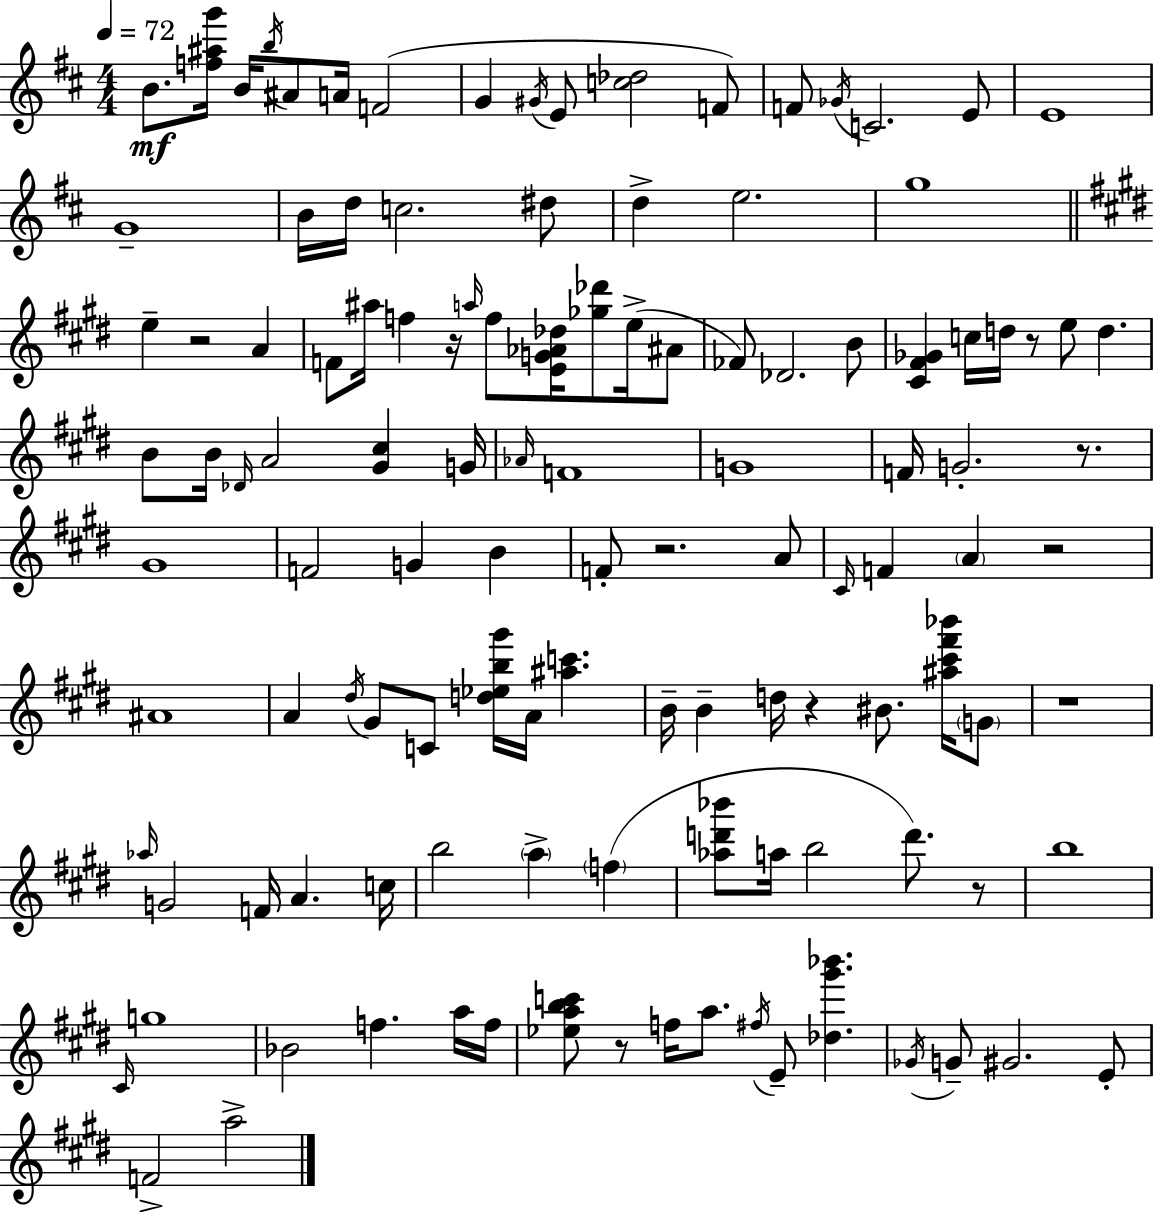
B4/e. [F5,A#5,G6]/s B4/s {B5/s} A#4/e A4/s F4/h G4/q {G#4/s} E4/e [C5,Db5]/h F4/e F4/e {Gb4/s} C4/h. E4/e E4/w G4/w B4/s D5/s C5/h. D#5/e D5/q E5/h. G5/w E5/q R/h A4/q F4/e A#5/s F5/q R/s {A5/s} F5/e [E4,G4,Ab4,Db5]/s [Gb5,Db6]/e E5/s A#4/e Fb4/e Db4/h. B4/e [C#4,F#4,Gb4]/q C5/s D5/s R/e E5/e D5/q. B4/e B4/s {Db4/s} A4/h [G#4,C#5]/q G4/s {Ab4/s} F4/w G4/w F4/s G4/h. R/e. G#4/w F4/h G4/q B4/q F4/e R/h. A4/e {C#4/s} F4/q A4/q R/h A#4/w A4/q {D#5/s} G#4/e C4/e [D5,Eb5,B5,G#6]/s A4/s [A#5,C6]/q. B4/s B4/q D5/s R/q B#4/e. [A#5,C#6,F#6,Bb6]/s G4/e R/w {Ab5/s} G4/h F4/s A4/q. C5/s B5/h A5/q F5/q [Ab5,D6,Bb6]/e A5/s B5/h D6/e. R/e B5/w {C#4/s} G5/w Bb4/h F5/q. A5/s F5/s [Eb5,A5,B5,C6]/e R/e F5/s A5/e. {F#5/s} E4/e [Db5,G#6,Bb6]/q. {Gb4/s} G4/e G#4/h. E4/e F4/h A5/h